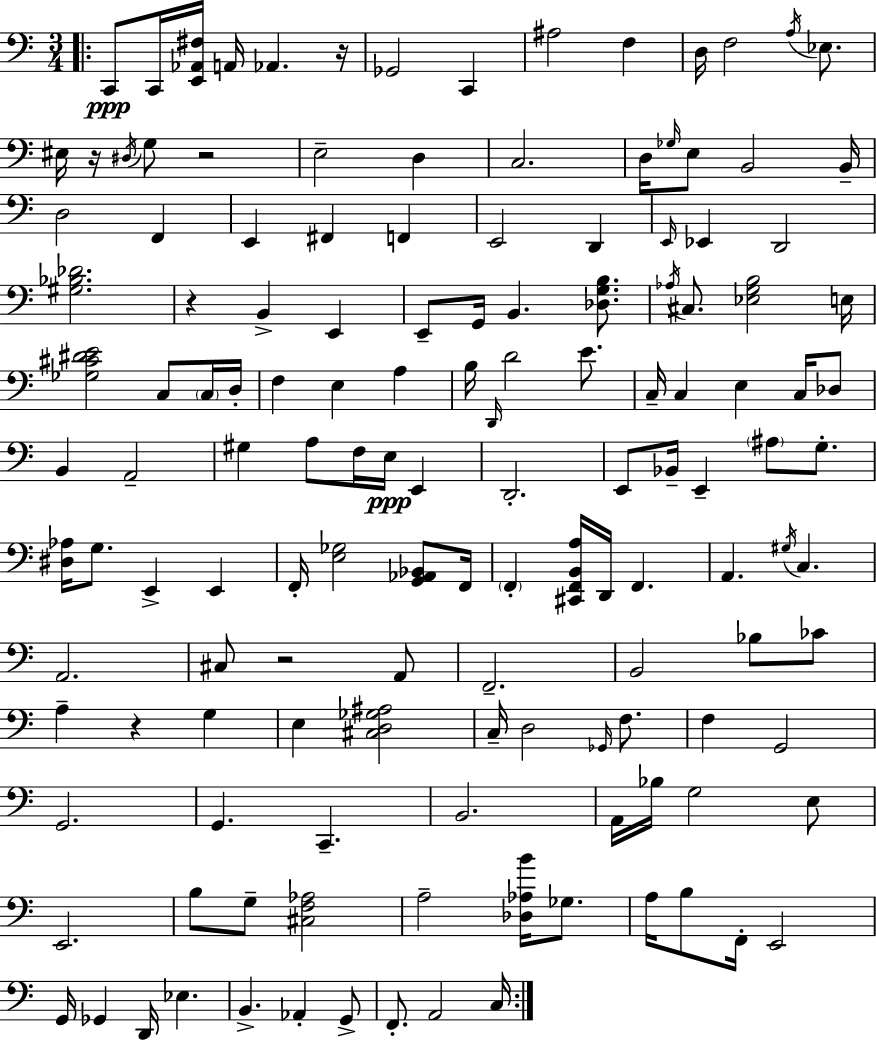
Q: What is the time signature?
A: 3/4